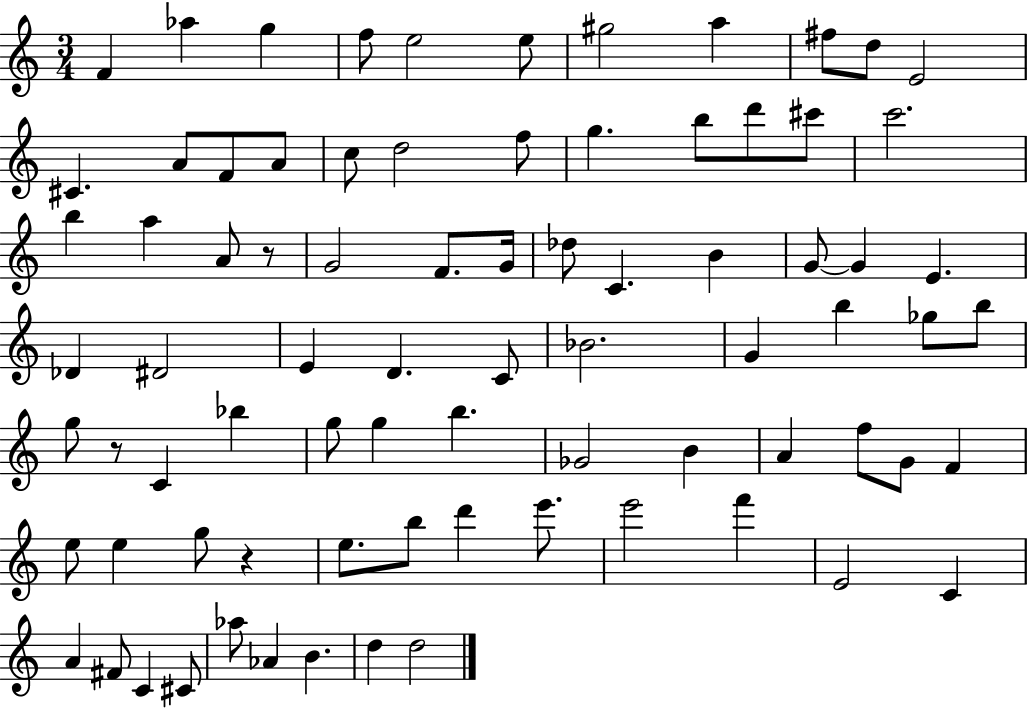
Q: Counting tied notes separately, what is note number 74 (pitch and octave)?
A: Ab4